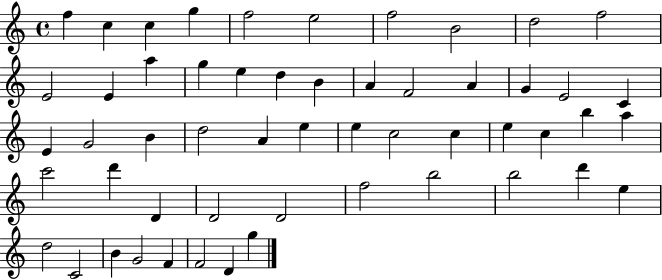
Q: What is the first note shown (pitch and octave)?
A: F5